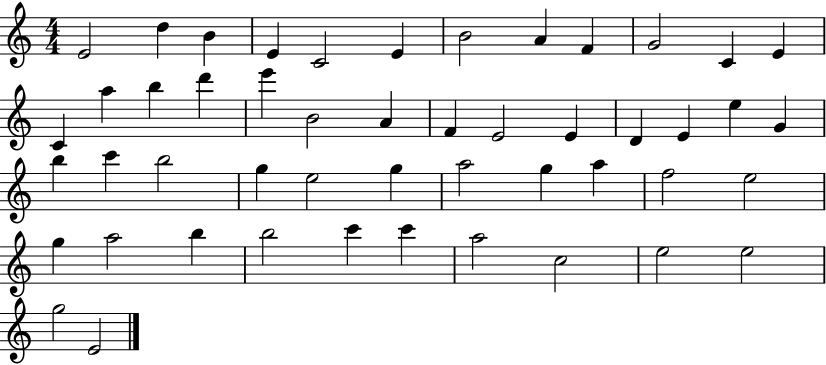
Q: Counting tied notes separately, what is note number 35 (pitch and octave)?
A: A5